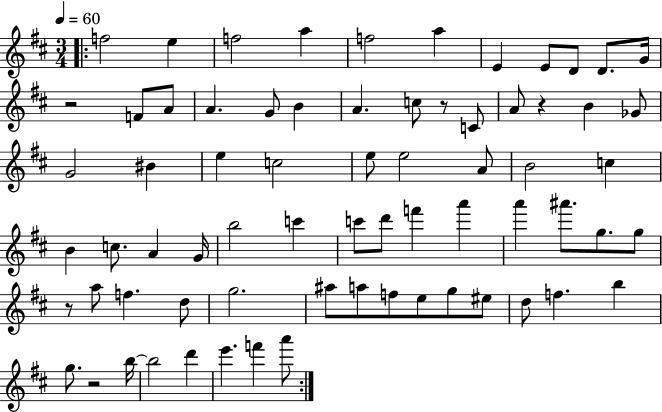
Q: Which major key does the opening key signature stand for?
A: D major